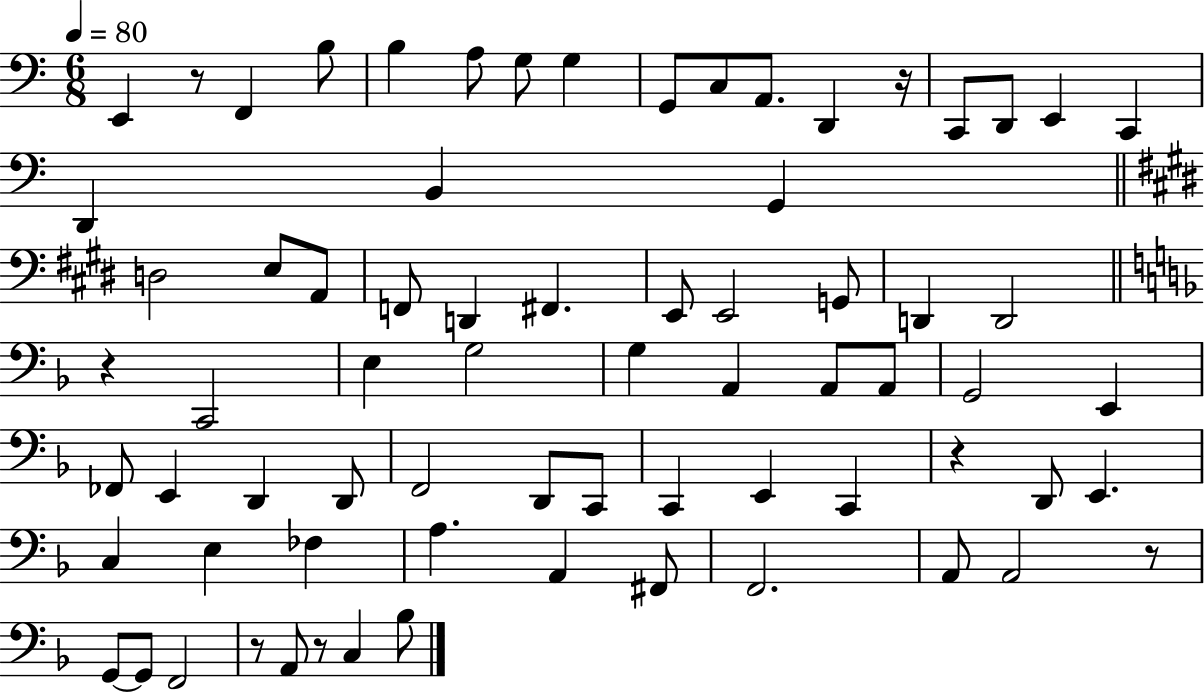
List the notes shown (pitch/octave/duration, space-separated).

E2/q R/e F2/q B3/e B3/q A3/e G3/e G3/q G2/e C3/e A2/e. D2/q R/s C2/e D2/e E2/q C2/q D2/q B2/q G2/q D3/h E3/e A2/e F2/e D2/q F#2/q. E2/e E2/h G2/e D2/q D2/h R/q C2/h E3/q G3/h G3/q A2/q A2/e A2/e G2/h E2/q Fb2/e E2/q D2/q D2/e F2/h D2/e C2/e C2/q E2/q C2/q R/q D2/e E2/q. C3/q E3/q Fb3/q A3/q. A2/q F#2/e F2/h. A2/e A2/h R/e G2/e G2/e F2/h R/e A2/e R/e C3/q Bb3/e